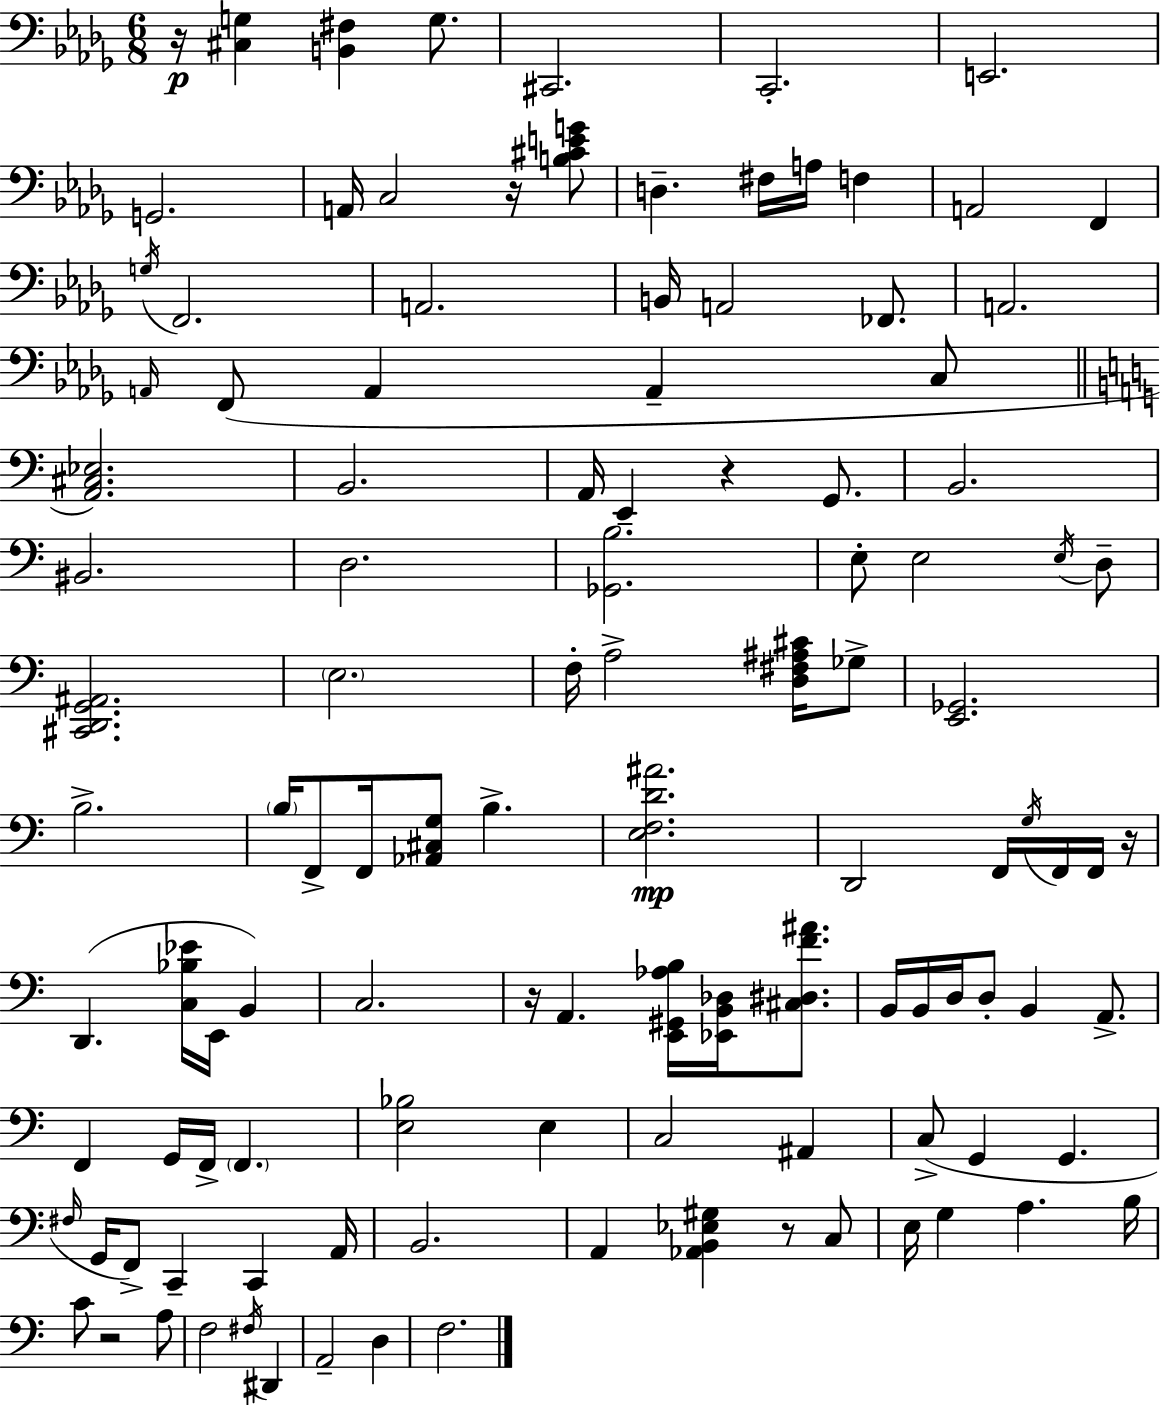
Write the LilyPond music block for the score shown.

{
  \clef bass
  \numericTimeSignature
  \time 6/8
  \key bes \minor
  r16\p <cis g>4 <b, fis>4 g8. | cis,2. | c,2.-. | e,2. | \break g,2. | a,16 c2 r16 <b cis' e' g'>8 | d4.-- fis16 a16 f4 | a,2 f,4 | \break \acciaccatura { g16 } f,2. | a,2. | b,16 a,2 fes,8. | a,2. | \break \grace { a,16 }( f,8 a,4 a,4-- c8 | \bar "||" \break \key c \major <a, cis ees>2.) | b,2. | a,16 e,4-- r4 g,8. | b,2. | \break bis,2. | d2. | <ges, b>2. | e8-. e2 \acciaccatura { e16 } d8-- | \break <cis, d, g, ais,>2. | \parenthesize e2. | f16-. a2-> <d fis ais cis'>16 ges8-> | <e, ges,>2. | \break b2.-> | \parenthesize b16 f,8-> f,16 <aes, cis g>8 b4.-> | <e f d' ais'>2.\mp | d,2 f,16 \acciaccatura { g16 } f,16 f,16 r16 | \break d,4.( <c bes ees'>16 e,16 b,4) | c2. | r16 a,4. <e, gis, aes b>16 <ees, b, des>16 <cis dis f' ais'>8. | b,16 b,16 d16 d8-. b,4 a,8.-> | \break f,4 g,16 f,16-> \parenthesize f,4. | <e bes>2 e4 | c2 ais,4 | c8->( g,4 g,4. | \break \grace { fis16 } g,16 f,8->) c,4-- c,4 a,16 | b,2. | a,4 <aes, b, ees gis>4 r8 c8 | e16 g4 a4. b16 | \break c'8 r2 a8 | f2 \acciaccatura { fis16 } dis,4 | a,2-- d4 | f2. | \break \bar "|."
}